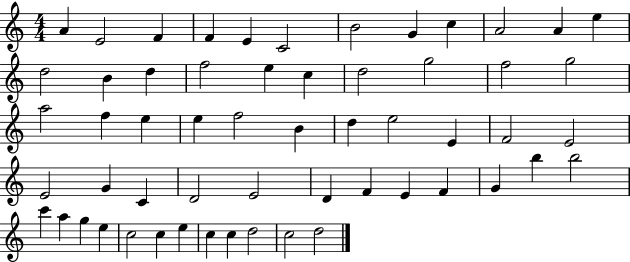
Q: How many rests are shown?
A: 0